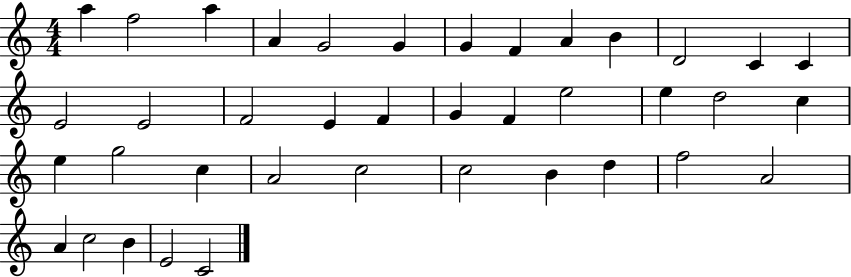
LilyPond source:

{
  \clef treble
  \numericTimeSignature
  \time 4/4
  \key c \major
  a''4 f''2 a''4 | a'4 g'2 g'4 | g'4 f'4 a'4 b'4 | d'2 c'4 c'4 | \break e'2 e'2 | f'2 e'4 f'4 | g'4 f'4 e''2 | e''4 d''2 c''4 | \break e''4 g''2 c''4 | a'2 c''2 | c''2 b'4 d''4 | f''2 a'2 | \break a'4 c''2 b'4 | e'2 c'2 | \bar "|."
}